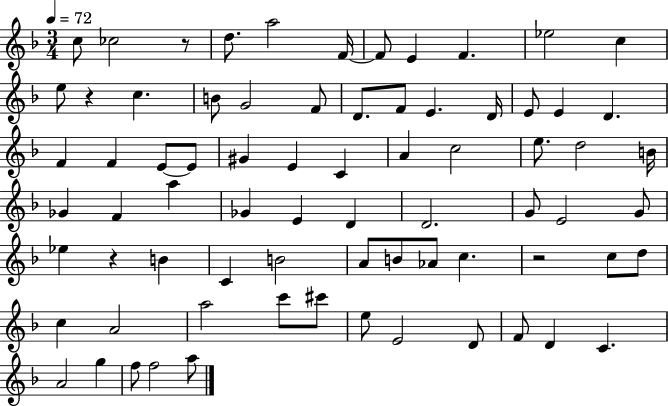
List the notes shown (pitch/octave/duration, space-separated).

C5/e Cb5/h R/e D5/e. A5/h F4/s F4/e E4/q F4/q. Eb5/h C5/q E5/e R/q C5/q. B4/e G4/h F4/e D4/e. F4/e E4/q. D4/s E4/e E4/q D4/q. F4/q F4/q E4/e E4/e G#4/q E4/q C4/q A4/q C5/h E5/e. D5/h B4/s Gb4/q F4/q A5/q Gb4/q E4/q D4/q D4/h. G4/e E4/h G4/e Eb5/q R/q B4/q C4/q B4/h A4/e B4/e Ab4/e C5/q. R/h C5/e D5/e C5/q A4/h A5/h C6/e C#6/e E5/e E4/h D4/e F4/e D4/q C4/q. A4/h G5/q F5/e F5/h A5/e